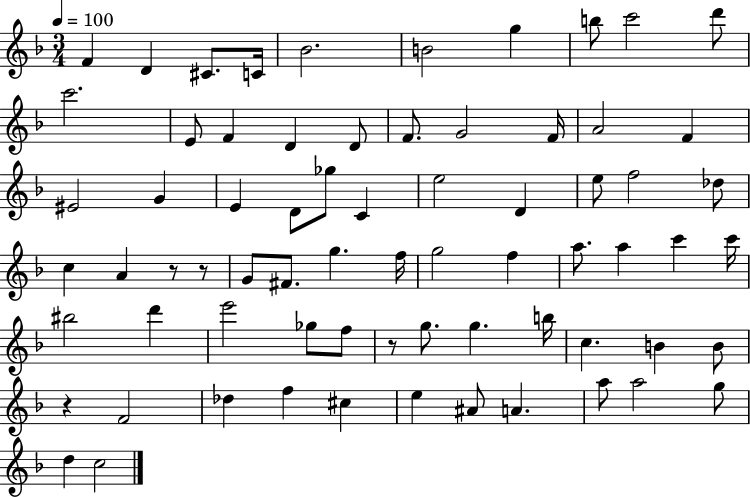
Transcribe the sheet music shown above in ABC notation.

X:1
T:
M:3/4
L:1/8
Q:1/4=100
K:F
F2 D2 ^C3/2 =C/2 | B6 | =B4 g2 | =b c'4 d' |
c'6 | E F2 D2 D | F3/2 G4 F/2 | A4 F2 |
^E4 G2 | E2 D _g C2 | e4 D2 | e f4 _d |
c2 A2 z z | G ^F3/2 g3 =f/2 | g4 f2 | a3/2 a2 c'2 c'/2 |
^b4 d'2 | e'4 _g f | z g3/2 g3 =b/2 | c3 =B2 =B |
z2 F4 | _d2 f2 ^c2 | e2 ^A =A3 | a a4 g |
d2 c4 |]